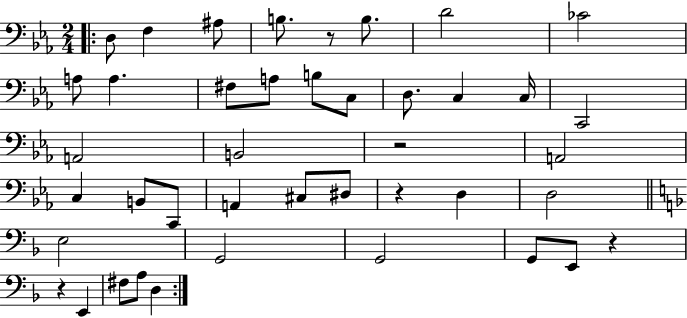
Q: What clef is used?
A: bass